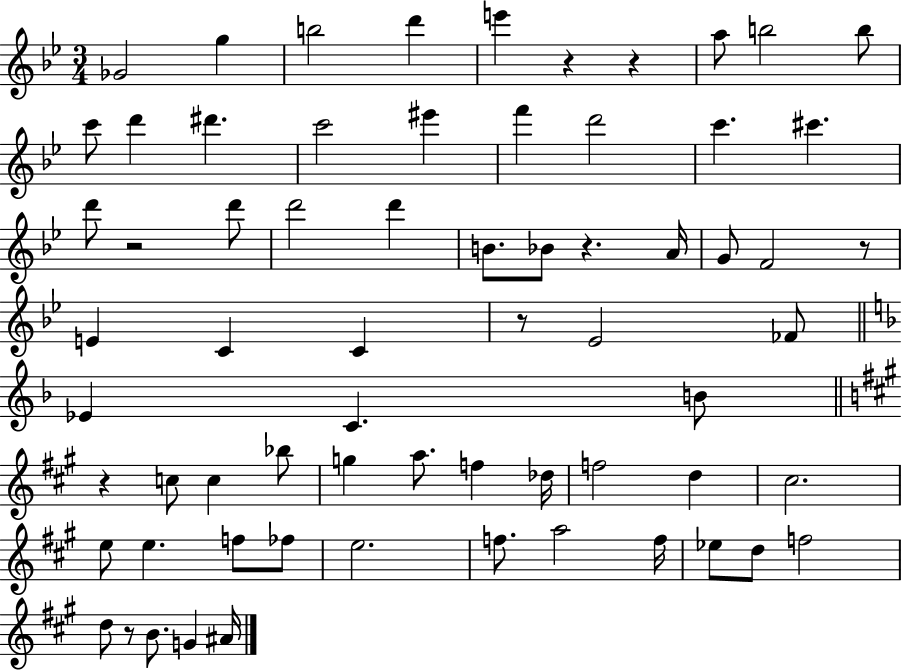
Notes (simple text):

Gb4/h G5/q B5/h D6/q E6/q R/q R/q A5/e B5/h B5/e C6/e D6/q D#6/q. C6/h E#6/q F6/q D6/h C6/q. C#6/q. D6/e R/h D6/e D6/h D6/q B4/e. Bb4/e R/q. A4/s G4/e F4/h R/e E4/q C4/q C4/q R/e Eb4/h Fb4/e Eb4/q C4/q. B4/e R/q C5/e C5/q Bb5/e G5/q A5/e. F5/q Db5/s F5/h D5/q C#5/h. E5/e E5/q. F5/e Fb5/e E5/h. F5/e. A5/h F5/s Eb5/e D5/e F5/h D5/e R/e B4/e. G4/q A#4/s